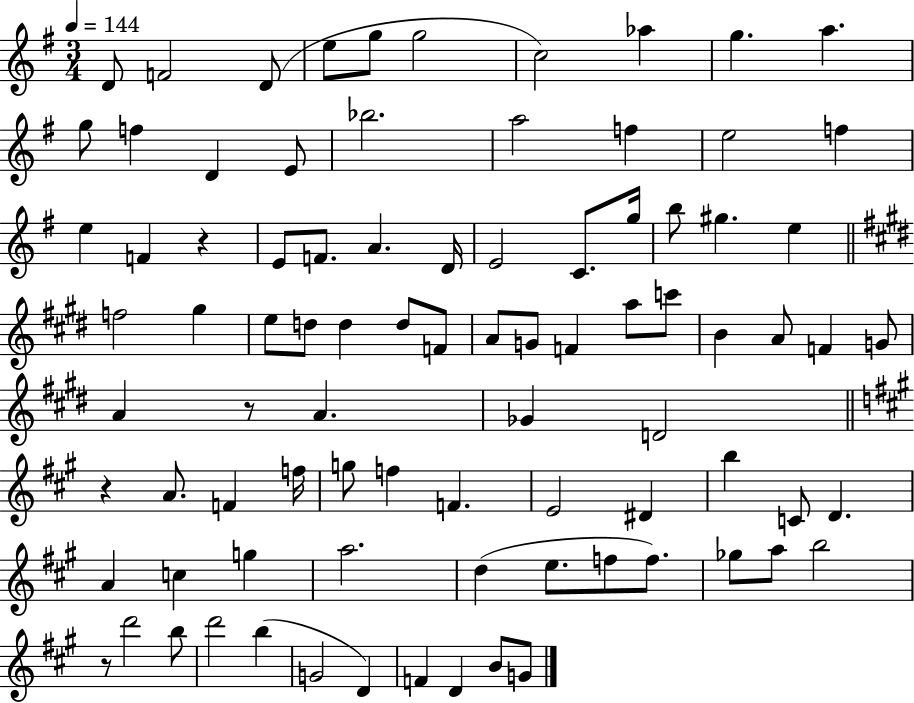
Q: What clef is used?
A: treble